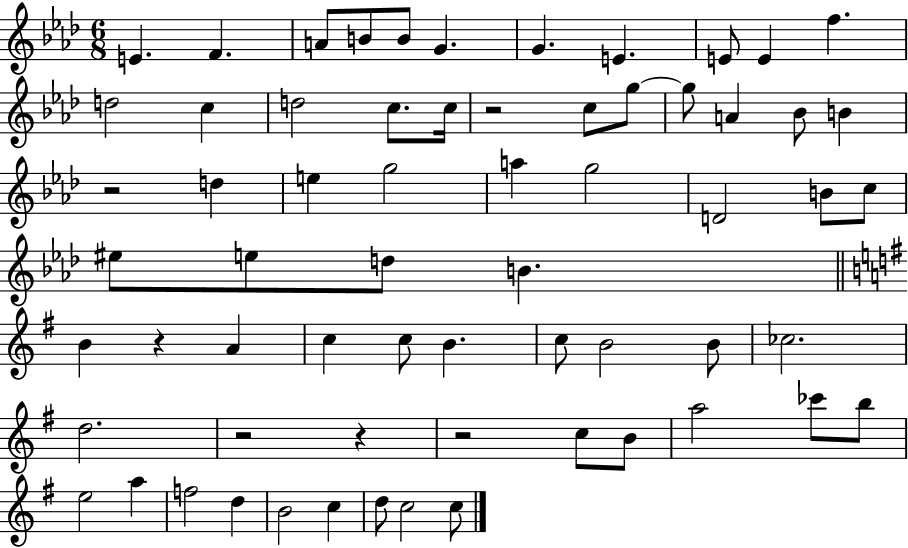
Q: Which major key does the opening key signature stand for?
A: Ab major